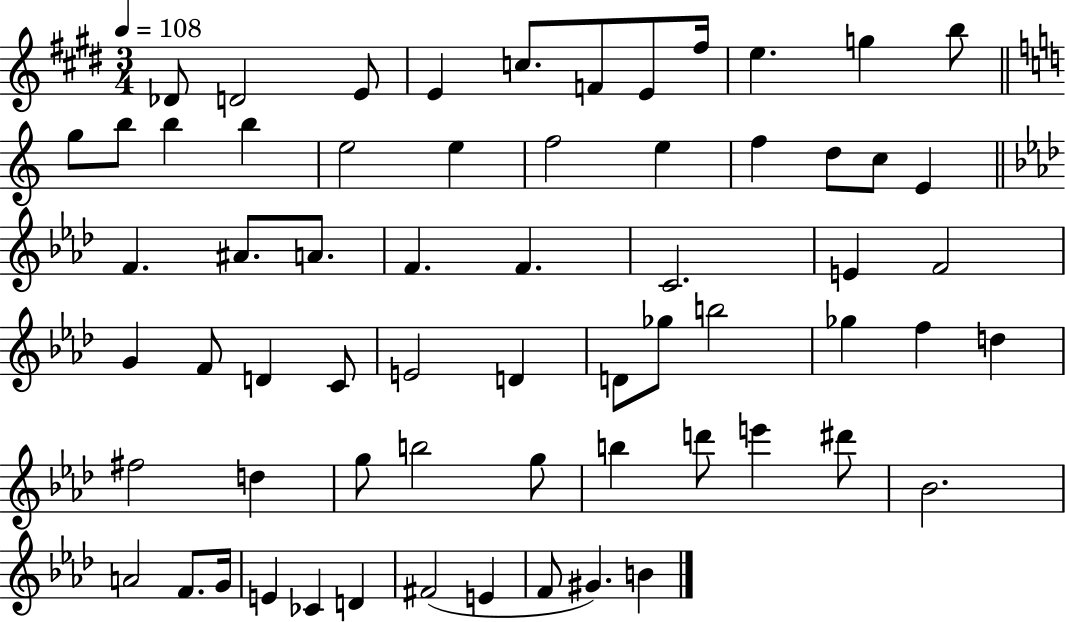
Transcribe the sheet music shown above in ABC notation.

X:1
T:
M:3/4
L:1/8
Q:1/4=108
K:E
_D =D4 E | E2 =c3/2 =F E ^f/2 | e3 =g2 b ||
K:C
g b b2 b2 | e4 e2 | f4 e2 | f2 d c E2 ||
K:Ab
F3 ^A3/2 =A3/2 | F3 F3 | C6 | =E2 F4 |
G2 F =D2 C | =E4 =D2 | =D _g =b4 | _g2 f2 =d2 |
^f4 =d2 | g =b4 g | =b2 =d' =e'2 ^d' | B6 |
=A4 F3/2 G/2 | =E2 _C2 =D2 | (^F4 =E2 | F ^G3) =B2 |]